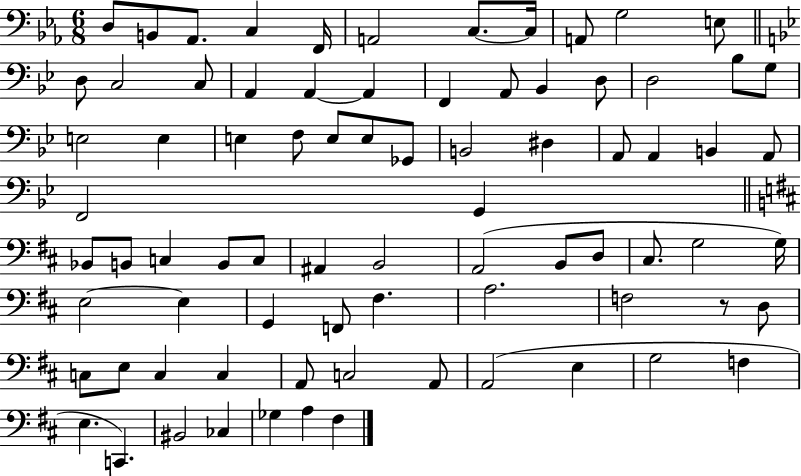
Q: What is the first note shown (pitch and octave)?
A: D3